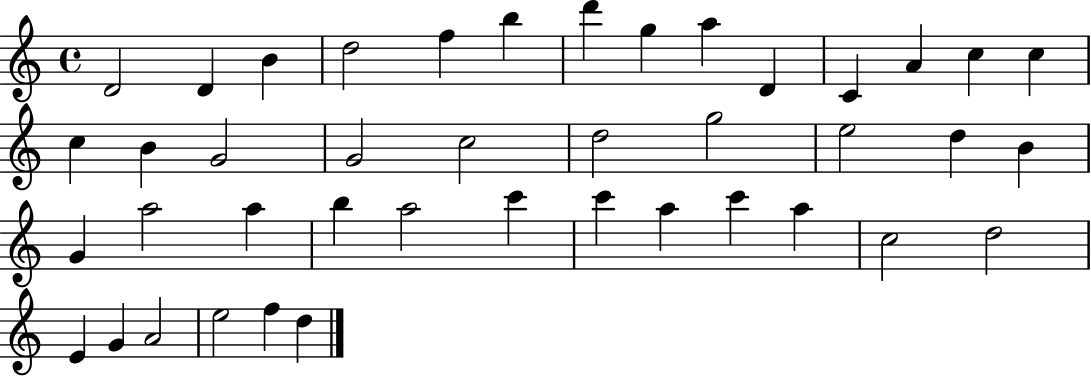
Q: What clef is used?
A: treble